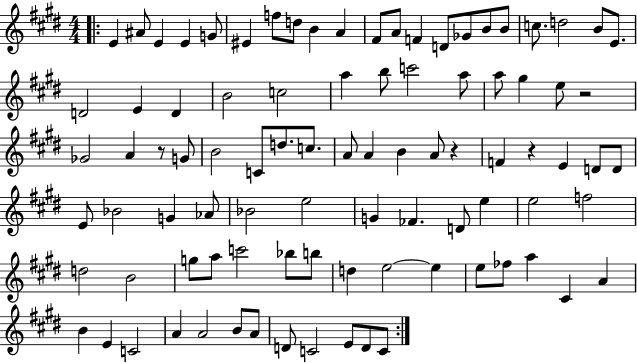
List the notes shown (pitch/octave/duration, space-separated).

E4/q A#4/e E4/q E4/q G4/e E#4/q F5/e D5/e B4/q A4/q F#4/e A4/e F4/q D4/e Gb4/e B4/e B4/e C5/e. D5/h B4/e E4/e. D4/h E4/q D4/q B4/h C5/h A5/q B5/e C6/h A5/e A5/e G#5/q E5/e R/h Gb4/h A4/q R/e G4/e B4/h C4/e D5/e. C5/e. A4/e A4/q B4/q A4/e R/q F4/q R/q E4/q D4/e D4/e E4/e Bb4/h G4/q Ab4/e Bb4/h E5/h G4/q Fb4/q. D4/e E5/q E5/h F5/h D5/h B4/h G5/e A5/e C6/h Bb5/e B5/e D5/q E5/h E5/q E5/e Fb5/e A5/q C#4/q A4/q B4/q E4/q C4/h A4/q A4/h B4/e A4/e D4/e C4/h E4/e D4/e C4/e